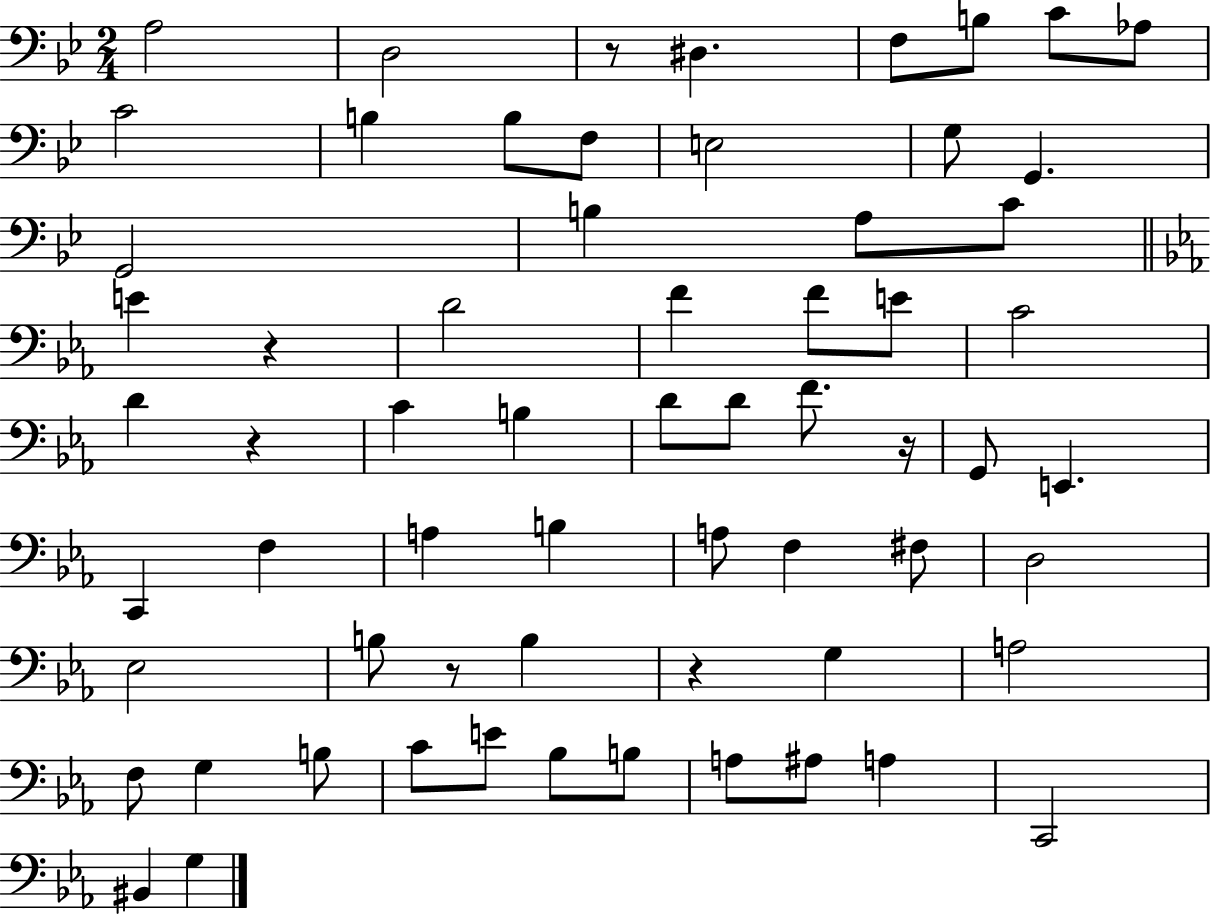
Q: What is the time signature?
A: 2/4